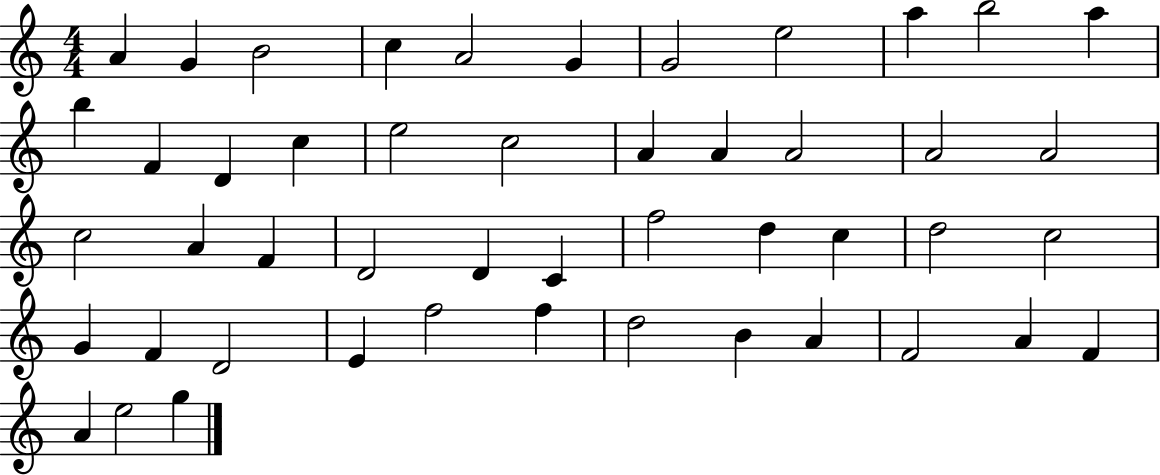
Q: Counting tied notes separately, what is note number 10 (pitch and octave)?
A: B5